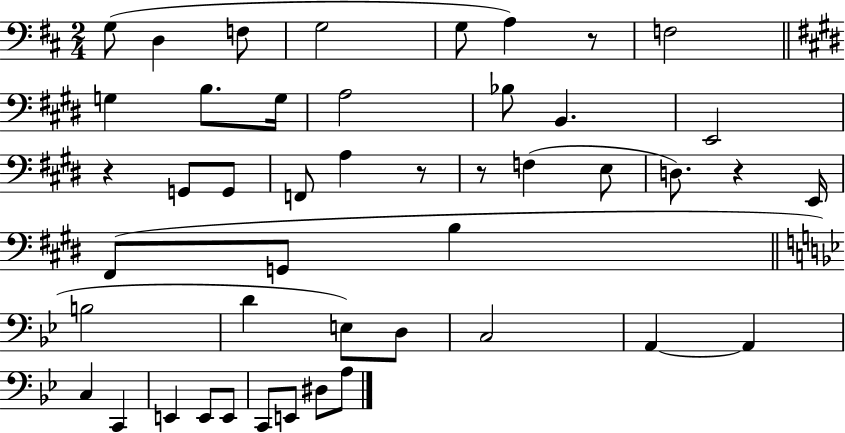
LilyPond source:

{
  \clef bass
  \numericTimeSignature
  \time 2/4
  \key d \major
  g8( d4 f8 | g2 | g8 a4) r8 | f2 | \break \bar "||" \break \key e \major g4 b8. g16 | a2 | bes8 b,4. | e,2 | \break r4 g,8 g,8 | f,8 a4 r8 | r8 f4( e8 | d8.) r4 e,16 | \break fis,8( g,8 b4 | \bar "||" \break \key g \minor b2 | d'4 e8) d8 | c2 | a,4~ a,4 | \break c4 c,4 | e,4 e,8 e,8 | c,8 e,8 dis8 a8 | \bar "|."
}